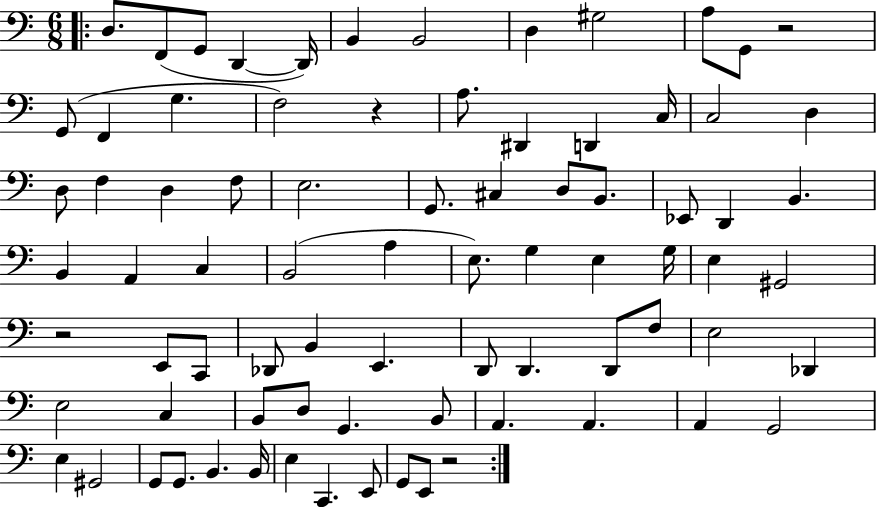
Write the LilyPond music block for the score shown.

{
  \clef bass
  \numericTimeSignature
  \time 6/8
  \key c \major
  \repeat volta 2 { \bar ".|:" d8. f,8( g,8 d,4~ d,16) | b,4 b,2 | d4 gis2 | a8 g,8 r2 | \break g,8( f,4 g4. | f2) r4 | a8. dis,4 d,4 c16 | c2 d4 | \break d8 f4 d4 f8 | e2. | g,8. cis4 d8 b,8. | ees,8 d,4 b,4. | \break b,4 a,4 c4 | b,2( a4 | e8.) g4 e4 g16 | e4 gis,2 | \break r2 e,8 c,8 | des,8 b,4 e,4. | d,8 d,4. d,8 f8 | e2 des,4 | \break e2 c4 | b,8 d8 g,4. b,8 | a,4. a,4. | a,4 g,2 | \break e4 gis,2 | g,8 g,8. b,4. b,16 | e4 c,4. e,8 | g,8 e,8 r2 | \break }
}